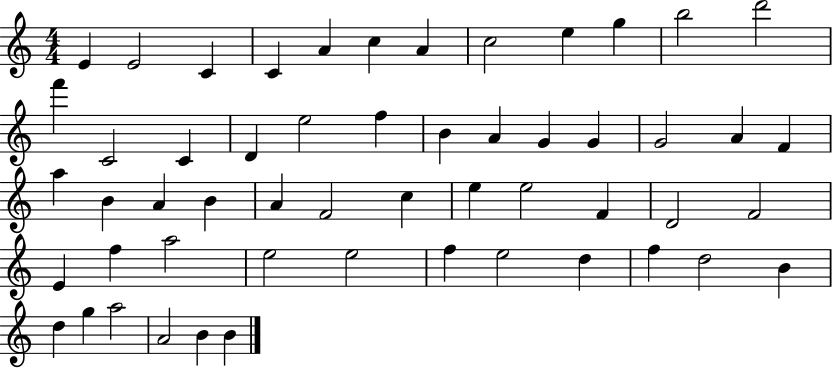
{
  \clef treble
  \numericTimeSignature
  \time 4/4
  \key c \major
  e'4 e'2 c'4 | c'4 a'4 c''4 a'4 | c''2 e''4 g''4 | b''2 d'''2 | \break f'''4 c'2 c'4 | d'4 e''2 f''4 | b'4 a'4 g'4 g'4 | g'2 a'4 f'4 | \break a''4 b'4 a'4 b'4 | a'4 f'2 c''4 | e''4 e''2 f'4 | d'2 f'2 | \break e'4 f''4 a''2 | e''2 e''2 | f''4 e''2 d''4 | f''4 d''2 b'4 | \break d''4 g''4 a''2 | a'2 b'4 b'4 | \bar "|."
}